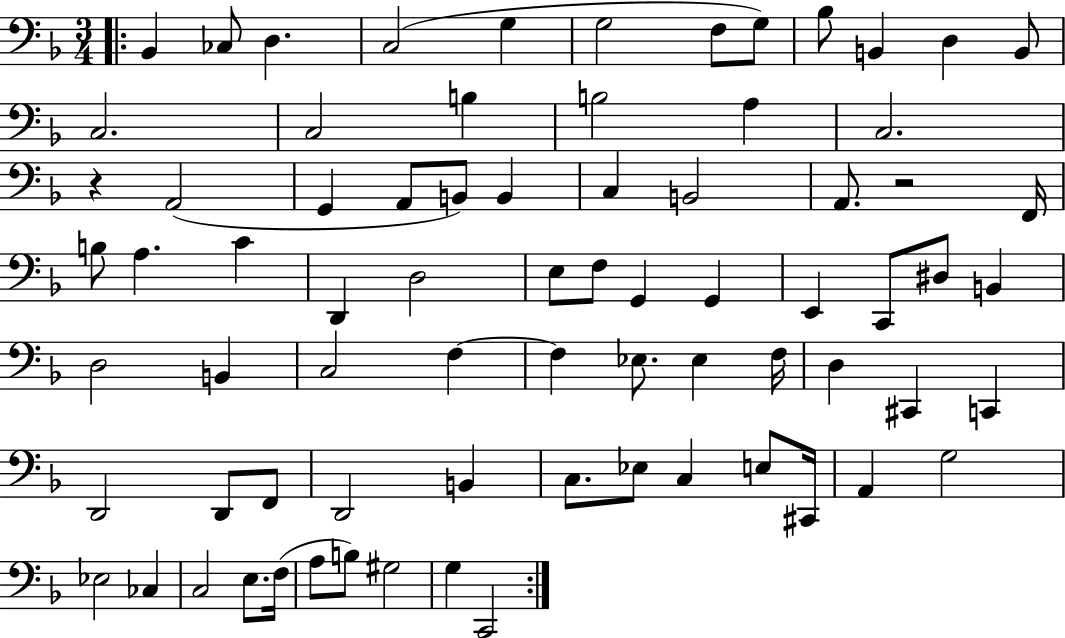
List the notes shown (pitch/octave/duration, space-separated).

Bb2/q Cb3/e D3/q. C3/h G3/q G3/h F3/e G3/e Bb3/e B2/q D3/q B2/e C3/h. C3/h B3/q B3/h A3/q C3/h. R/q A2/h G2/q A2/e B2/e B2/q C3/q B2/h A2/e. R/h F2/s B3/e A3/q. C4/q D2/q D3/h E3/e F3/e G2/q G2/q E2/q C2/e D#3/e B2/q D3/h B2/q C3/h F3/q F3/q Eb3/e. Eb3/q F3/s D3/q C#2/q C2/q D2/h D2/e F2/e D2/h B2/q C3/e. Eb3/e C3/q E3/e C#2/s A2/q G3/h Eb3/h Cb3/q C3/h E3/e. F3/s A3/e B3/e G#3/h G3/q C2/h